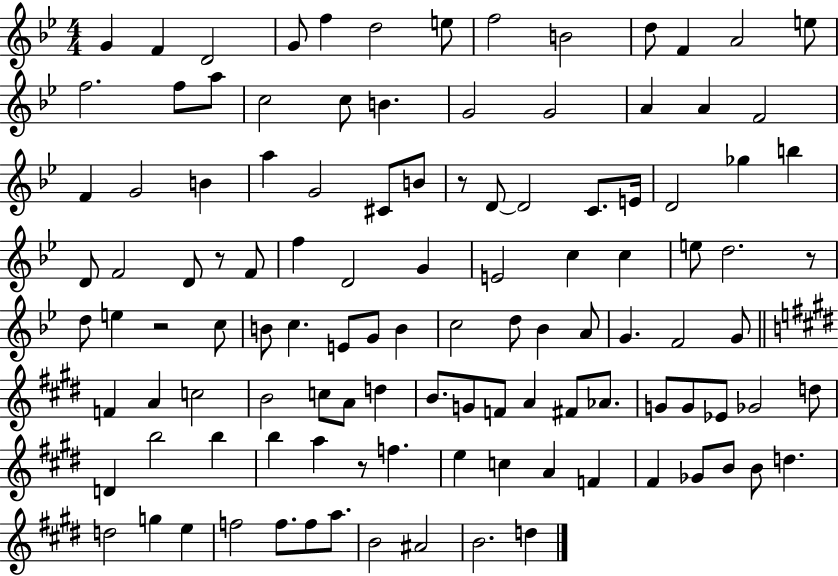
{
  \clef treble
  \numericTimeSignature
  \time 4/4
  \key bes \major
  g'4 f'4 d'2 | g'8 f''4 d''2 e''8 | f''2 b'2 | d''8 f'4 a'2 e''8 | \break f''2. f''8 a''8 | c''2 c''8 b'4. | g'2 g'2 | a'4 a'4 f'2 | \break f'4 g'2 b'4 | a''4 g'2 cis'8 b'8 | r8 d'8~ d'2 c'8. e'16 | d'2 ges''4 b''4 | \break d'8 f'2 d'8 r8 f'8 | f''4 d'2 g'4 | e'2 c''4 c''4 | e''8 d''2. r8 | \break d''8 e''4 r2 c''8 | b'8 c''4. e'8 g'8 b'4 | c''2 d''8 bes'4 a'8 | g'4. f'2 g'8 | \break \bar "||" \break \key e \major f'4 a'4 c''2 | b'2 c''8 a'8 d''4 | b'8. g'8 f'8 a'4 fis'8 aes'8. | g'8 g'8 ees'8 ges'2 d''8 | \break d'4 b''2 b''4 | b''4 a''4 r8 f''4. | e''4 c''4 a'4 f'4 | fis'4 ges'8 b'8 b'8 d''4. | \break d''2 g''4 e''4 | f''2 f''8. f''8 a''8. | b'2 ais'2 | b'2. d''4 | \break \bar "|."
}